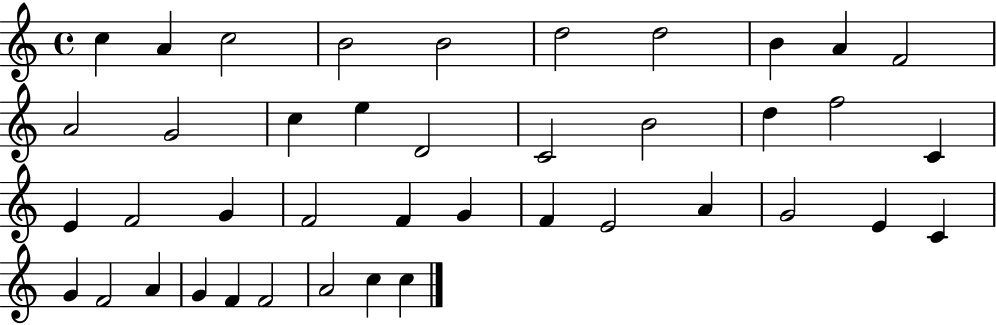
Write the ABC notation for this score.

X:1
T:
M:C
L:1/8
K:C
c2 A2 c4 | B4 B4 | d4 d4 | B2 A2 F4 |
A4 G4 | c2 e2 D4 | C4 B4 | d2 f4 C2 |
E2 F4 G2 | F4 F2 G2 | F2 E4 A2 | G4 E2 C2 |
G2 F4 A2 | G2 F2 F4 | A4 c2 c2 |]